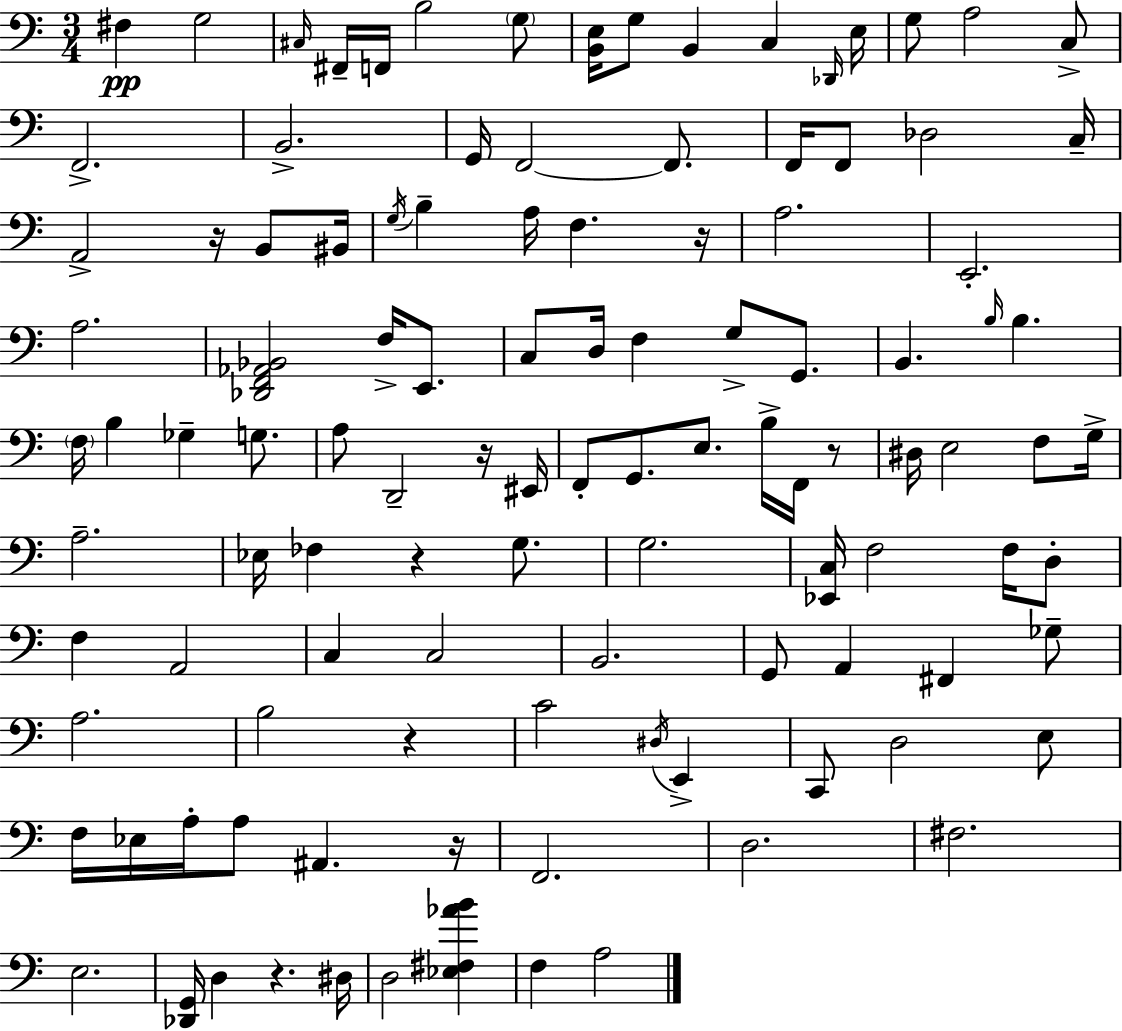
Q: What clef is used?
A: bass